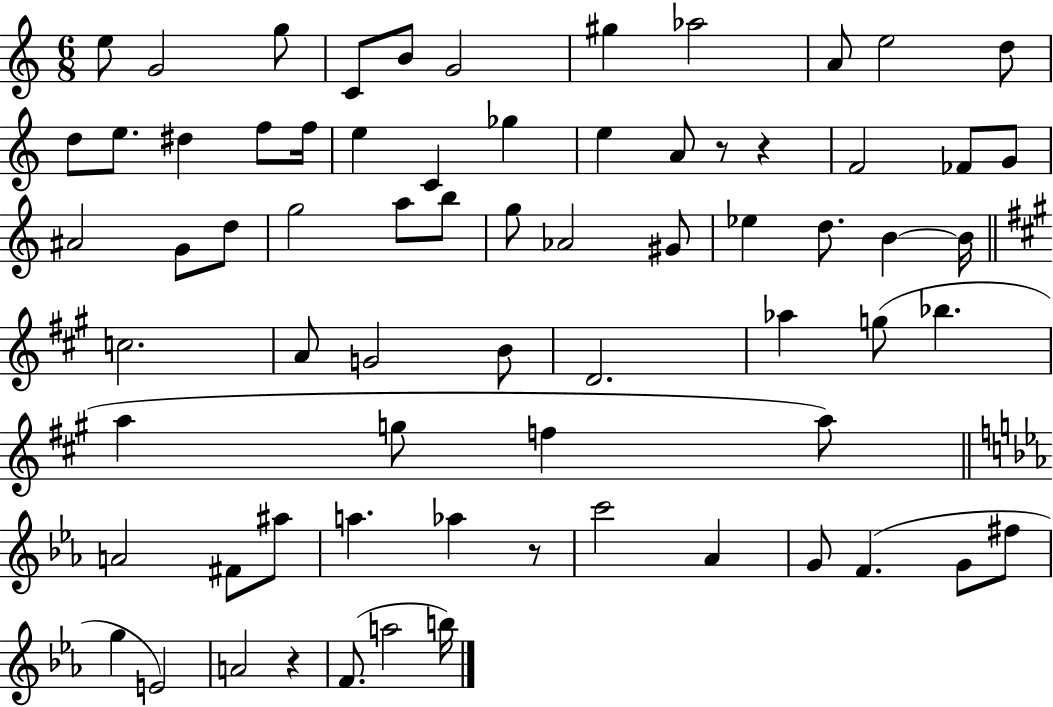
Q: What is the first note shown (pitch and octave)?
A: E5